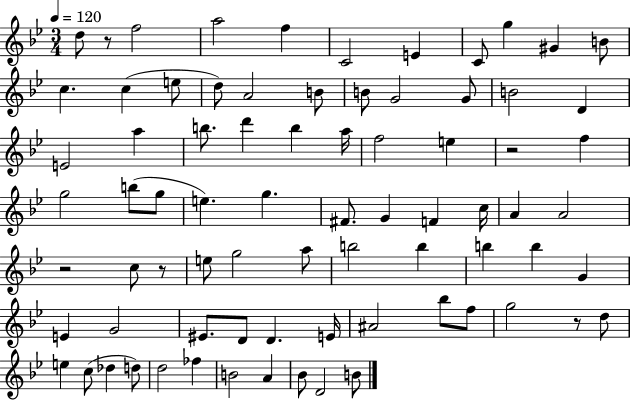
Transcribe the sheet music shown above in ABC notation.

X:1
T:
M:3/4
L:1/8
Q:1/4=120
K:Bb
d z f4 | a4 f2 | C4 =E2 | C g2 ^G2 =B |
c3 (c2 =e | d) A4 =B | =B G4 G | =B4 D2 |
=E4 a2 | =b3/2 d'2 =b2 a/2 | f4 =e2 | z4 f2 |
g4 (=b g | =e3) g3 | ^F3/2 G2 =F2 c/2 | A2 A4 |
z4 c z | =e g4 a | =b4 =b2 | =b2 =b2 G2 |
=E2 G4 | ^E3/2 D D3 =E/2 | ^A4 b f | g4 z d |
=e2 (c _d2 =d) | d4 _f2 | =B4 A2 | B D4 =B |]